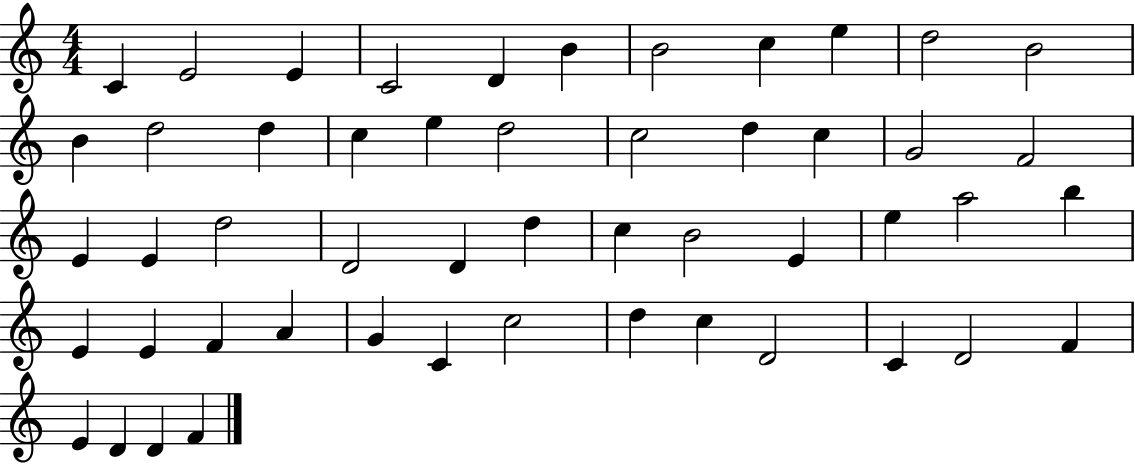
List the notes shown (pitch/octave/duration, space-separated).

C4/q E4/h E4/q C4/h D4/q B4/q B4/h C5/q E5/q D5/h B4/h B4/q D5/h D5/q C5/q E5/q D5/h C5/h D5/q C5/q G4/h F4/h E4/q E4/q D5/h D4/h D4/q D5/q C5/q B4/h E4/q E5/q A5/h B5/q E4/q E4/q F4/q A4/q G4/q C4/q C5/h D5/q C5/q D4/h C4/q D4/h F4/q E4/q D4/q D4/q F4/q